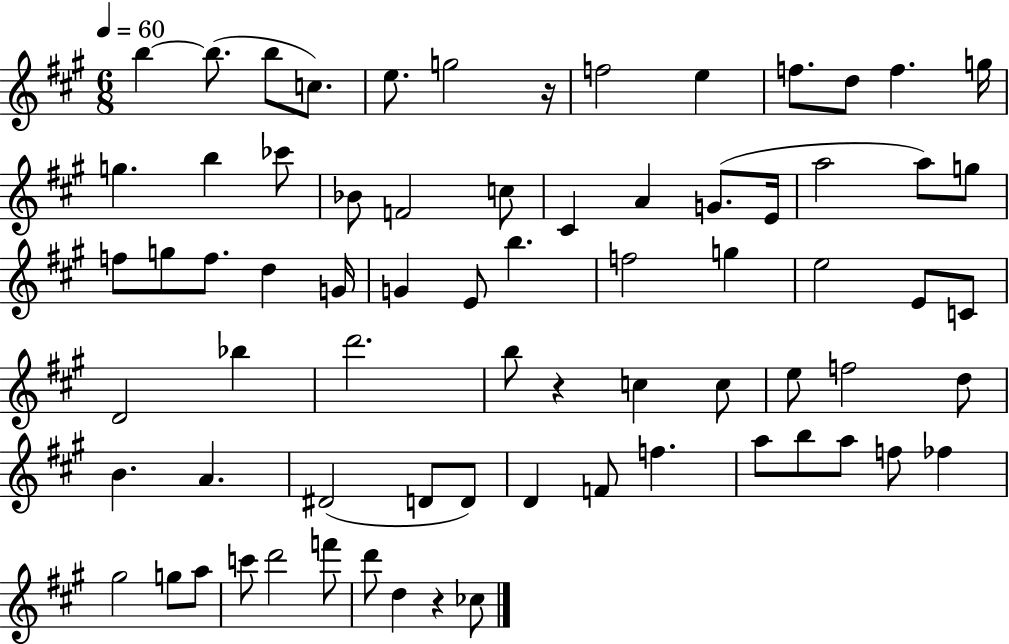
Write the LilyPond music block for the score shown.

{
  \clef treble
  \numericTimeSignature
  \time 6/8
  \key a \major
  \tempo 4 = 60
  b''4~ b''8.( b''8 c''8.) | e''8. g''2 r16 | f''2 e''4 | f''8. d''8 f''4. g''16 | \break g''4. b''4 ces'''8 | bes'8 f'2 c''8 | cis'4 a'4 g'8.( e'16 | a''2 a''8) g''8 | \break f''8 g''8 f''8. d''4 g'16 | g'4 e'8 b''4. | f''2 g''4 | e''2 e'8 c'8 | \break d'2 bes''4 | d'''2. | b''8 r4 c''4 c''8 | e''8 f''2 d''8 | \break b'4. a'4. | dis'2( d'8 d'8) | d'4 f'8 f''4. | a''8 b''8 a''8 f''8 fes''4 | \break gis''2 g''8 a''8 | c'''8 d'''2 f'''8 | d'''8 d''4 r4 ces''8 | \bar "|."
}